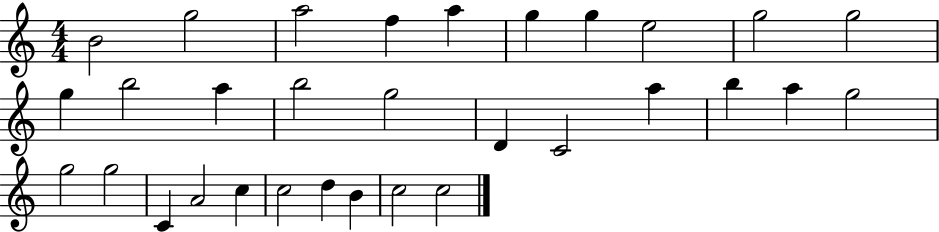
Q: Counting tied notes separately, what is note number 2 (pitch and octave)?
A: G5